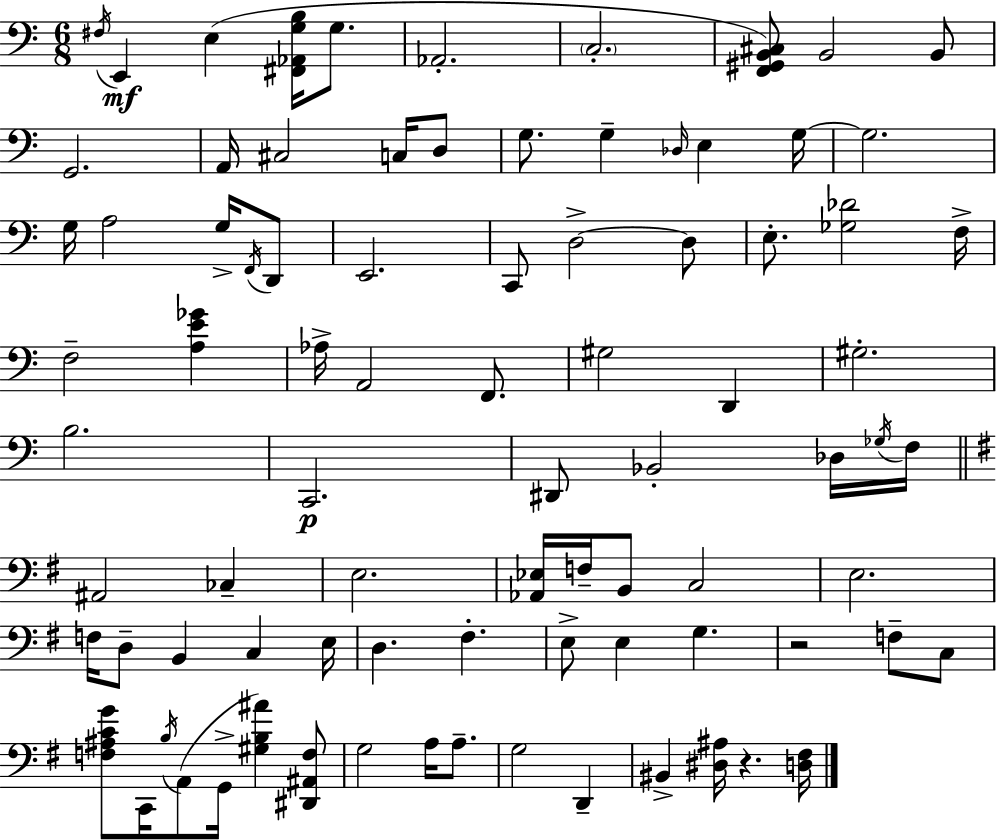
X:1
T:
M:6/8
L:1/8
K:C clef=bass
{/^F,/2} !mf!E,,2 (E,2 [^F,,_A,,G,B,]/2 G,3/2 | ._A,,6 | .C,6 | [F,,^G,,B,,^C,]) B,,4 B,, |
G,,6 | A,,/2 ^C,4 =C,/2 D, | G,3/2 !tenuto!G,2 {_D,/2} E,2 G,/2- | G,6 |
G,/2 A,4 !accent!G,/2 {/F,,/2} D,, | E,,6 | C,, !accent!D,4- D, | .E,3/2 [_G,_D]4 !accent!F,/2 |
!tenuto!F,4 [A,E_G]2 | !accent!_A,/2 =A,,4 F,,3/2 | ^G,4 D,,2 | .^G,6 |
B,6 | !p!C,,6 | ^D,, ._B,,4 _D,/2 {/_G,/2} F,/2 ||
K:G clef=bass
^A,,4 !tenuto!_C,2 | E,6 | [_A,,_E,]/2 !tenuto!=F,/2 B,, C,4 | E,6 |
=F,/2 !tenuto!D, B,,2 C,2 E,/2 | D,3 .F,3 | !accent!E, E,2 G,3 | z4 !tenuto!=F, C, |
[=F,^A,CG] C,,/2 {/B,/2} (=A,, !accent!G,,/2 [^G,B,^A]2) [^D,,^A,,=F,] | G,4 A,/2 !tenuto!A,3/2 | G,4 !tenuto!D,,2 | !accent!^B,,2 [^D,^A,]/2 z3 [=D,F,]/2 |]